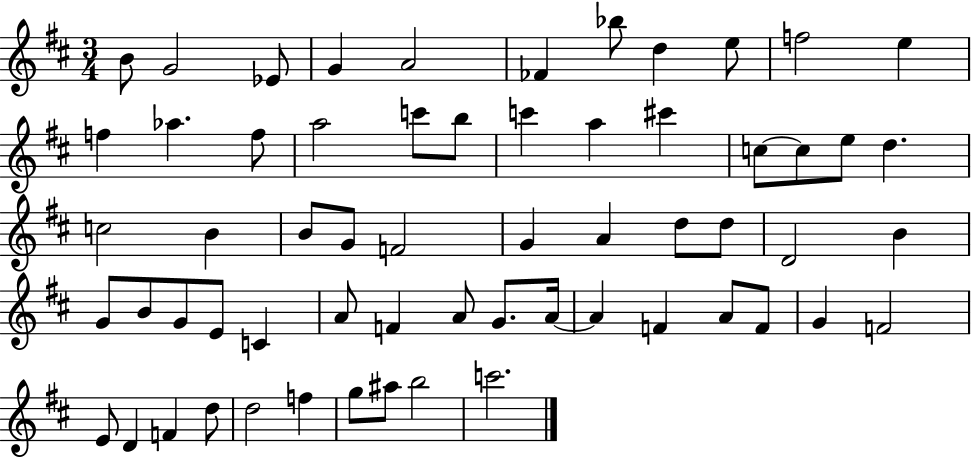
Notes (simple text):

B4/e G4/h Eb4/e G4/q A4/h Fb4/q Bb5/e D5/q E5/e F5/h E5/q F5/q Ab5/q. F5/e A5/h C6/e B5/e C6/q A5/q C#6/q C5/e C5/e E5/e D5/q. C5/h B4/q B4/e G4/e F4/h G4/q A4/q D5/e D5/e D4/h B4/q G4/e B4/e G4/e E4/e C4/q A4/e F4/q A4/e G4/e. A4/s A4/q F4/q A4/e F4/e G4/q F4/h E4/e D4/q F4/q D5/e D5/h F5/q G5/e A#5/e B5/h C6/h.